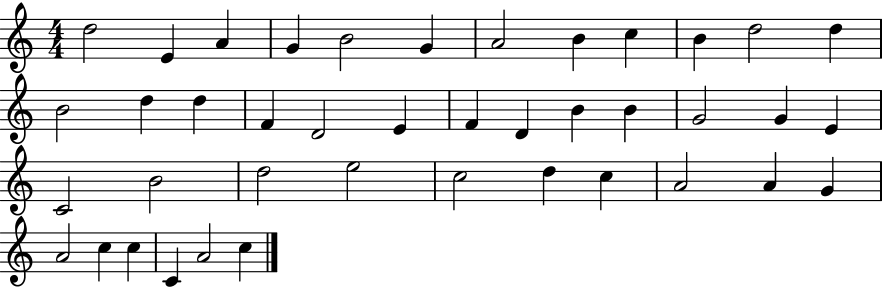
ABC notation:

X:1
T:
M:4/4
L:1/8
K:C
d4 E2 A2 | G2 B4 G2 | A4 B2 c2 | B2 d4 d2 |
B4 d2 d2 | F2 D4 E2 | F2 D2 B2 B2 | G4 G2 E2 |
C4 B4 | d4 e4 | c4 d2 c2 | A4 A2 G2 |
A4 c2 c2 | C2 A4 c2 |]